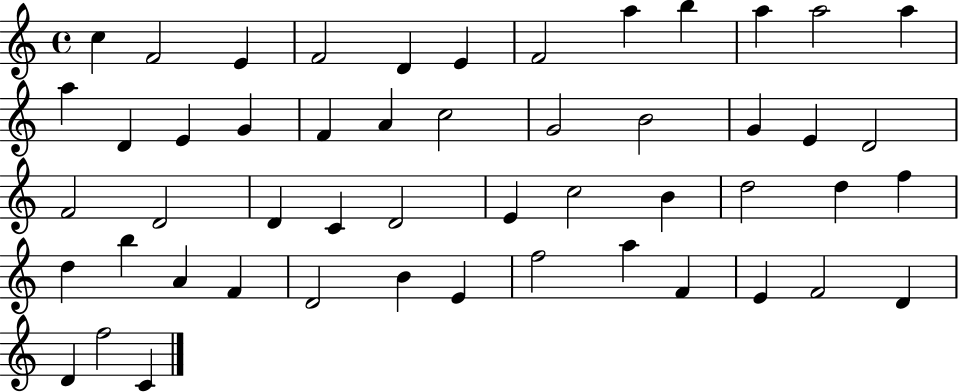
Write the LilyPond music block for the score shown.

{
  \clef treble
  \time 4/4
  \defaultTimeSignature
  \key c \major
  c''4 f'2 e'4 | f'2 d'4 e'4 | f'2 a''4 b''4 | a''4 a''2 a''4 | \break a''4 d'4 e'4 g'4 | f'4 a'4 c''2 | g'2 b'2 | g'4 e'4 d'2 | \break f'2 d'2 | d'4 c'4 d'2 | e'4 c''2 b'4 | d''2 d''4 f''4 | \break d''4 b''4 a'4 f'4 | d'2 b'4 e'4 | f''2 a''4 f'4 | e'4 f'2 d'4 | \break d'4 f''2 c'4 | \bar "|."
}